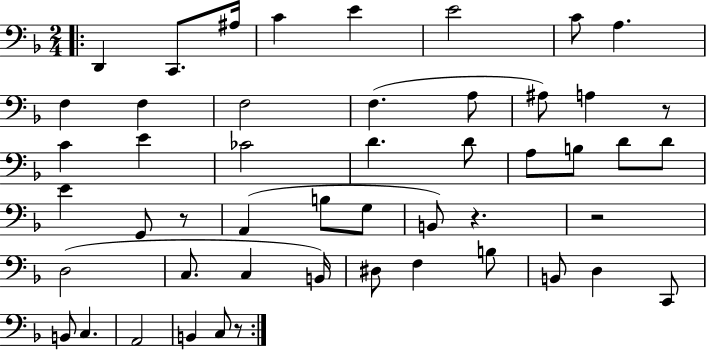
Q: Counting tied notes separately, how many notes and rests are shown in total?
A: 50